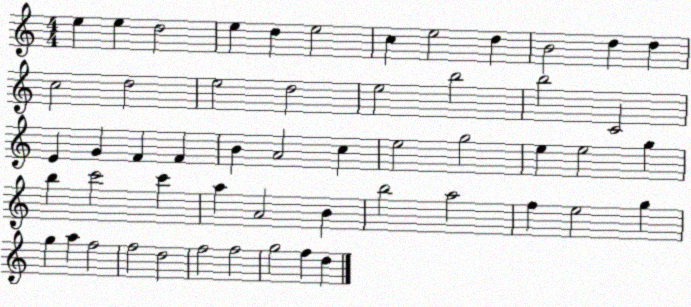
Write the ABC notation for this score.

X:1
T:
M:4/4
L:1/8
K:C
e2 e2 d4 | e2 d2 e4 | c2 e4 d2 | B4 d2 d2 |
c4 d4 | e4 d4 | e4 b4 | b4 C4 |
E2 G2 F2 F2 | B2 A4 c2 | e4 g4 | e2 e4 g2 |
b2 c'4 c'2 | a2 A4 B2 | b4 a4 | f2 e4 g2 |
g2 a2 f4 | f4 d4 | f4 f4 | g4 f2 d2 |]